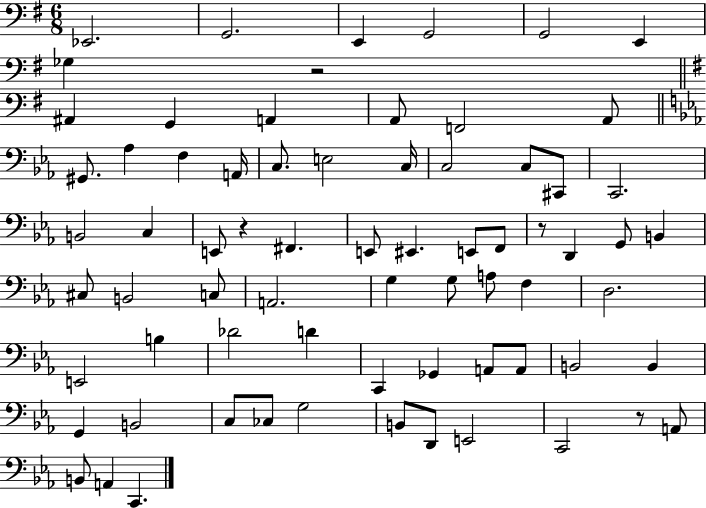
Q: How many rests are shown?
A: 4